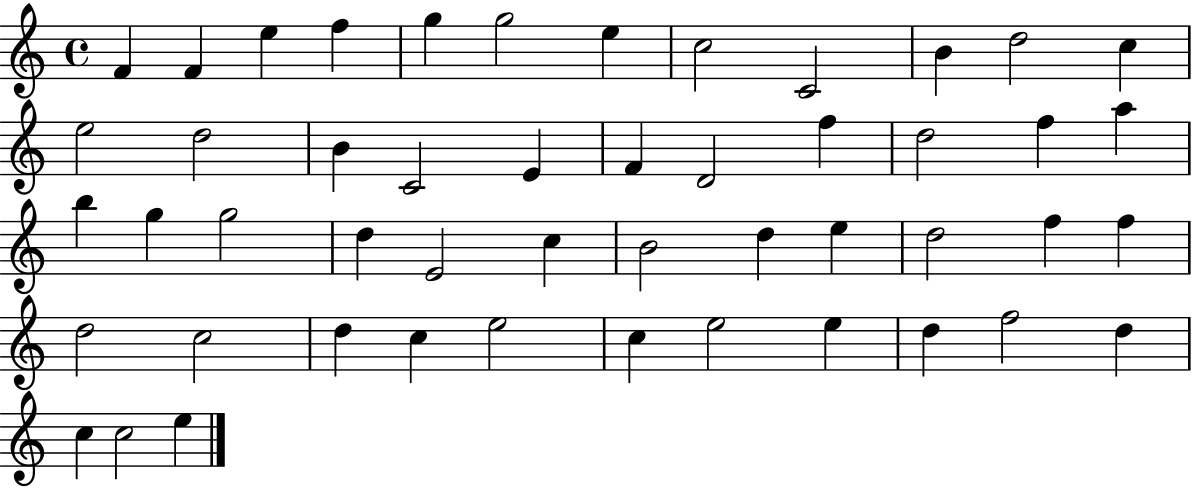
F4/q F4/q E5/q F5/q G5/q G5/h E5/q C5/h C4/h B4/q D5/h C5/q E5/h D5/h B4/q C4/h E4/q F4/q D4/h F5/q D5/h F5/q A5/q B5/q G5/q G5/h D5/q E4/h C5/q B4/h D5/q E5/q D5/h F5/q F5/q D5/h C5/h D5/q C5/q E5/h C5/q E5/h E5/q D5/q F5/h D5/q C5/q C5/h E5/q